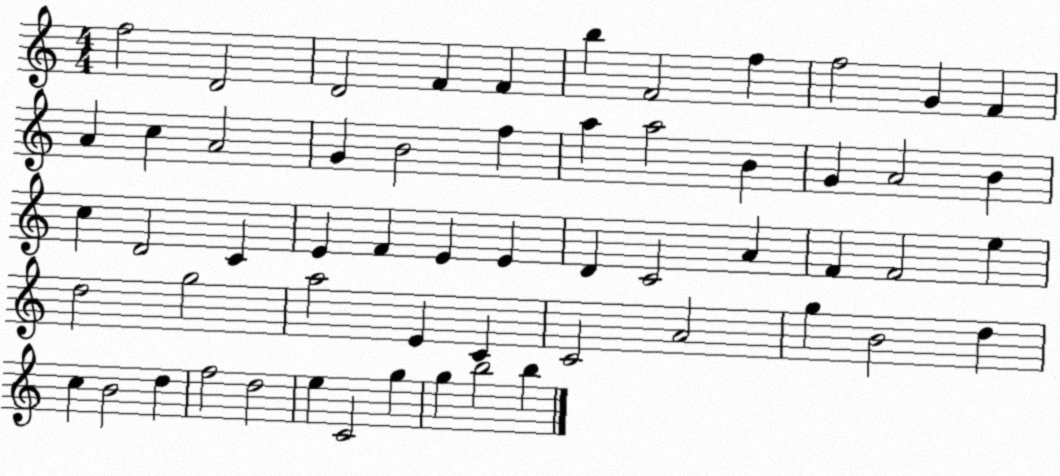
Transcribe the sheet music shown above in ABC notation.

X:1
T:
M:4/4
L:1/8
K:C
f4 D4 | D4 F2 F2 | b2 F4 f2 | f4 G2 F2 |
A2 c2 A4 | G2 B4 f2 | a2 a4 B2 | G2 A4 B2 |
c2 D4 C2 | E2 F2 E2 E2 | D2 C4 A2 | F2 F4 e2 |
d4 g4 | a4 E2 C2 | C4 A4 | g2 B4 d2 |
c2 B4 d2 | f4 d4 | e2 C4 g2 | g2 b4 b2 |]